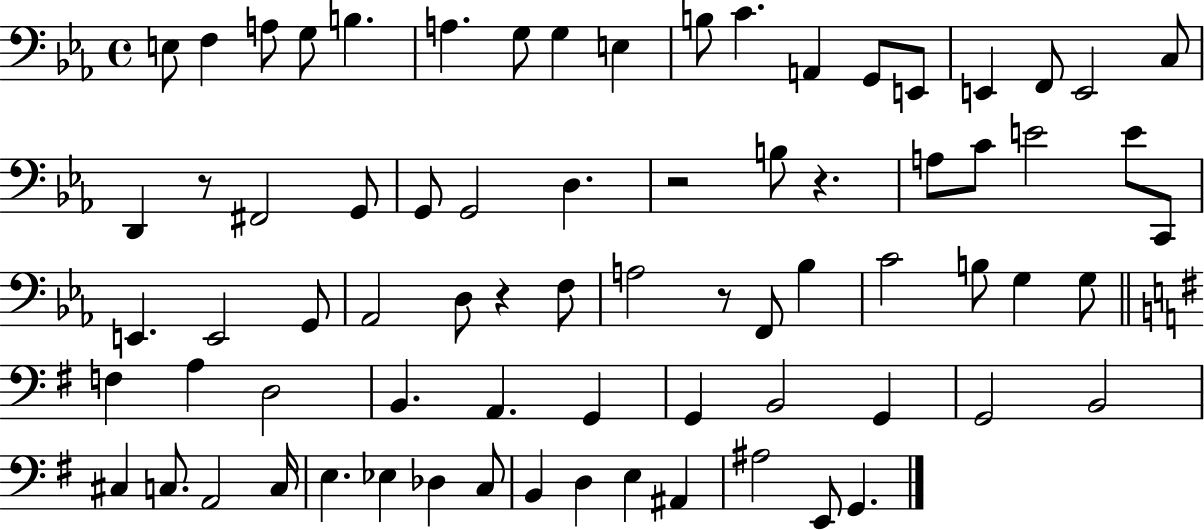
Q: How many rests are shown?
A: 5